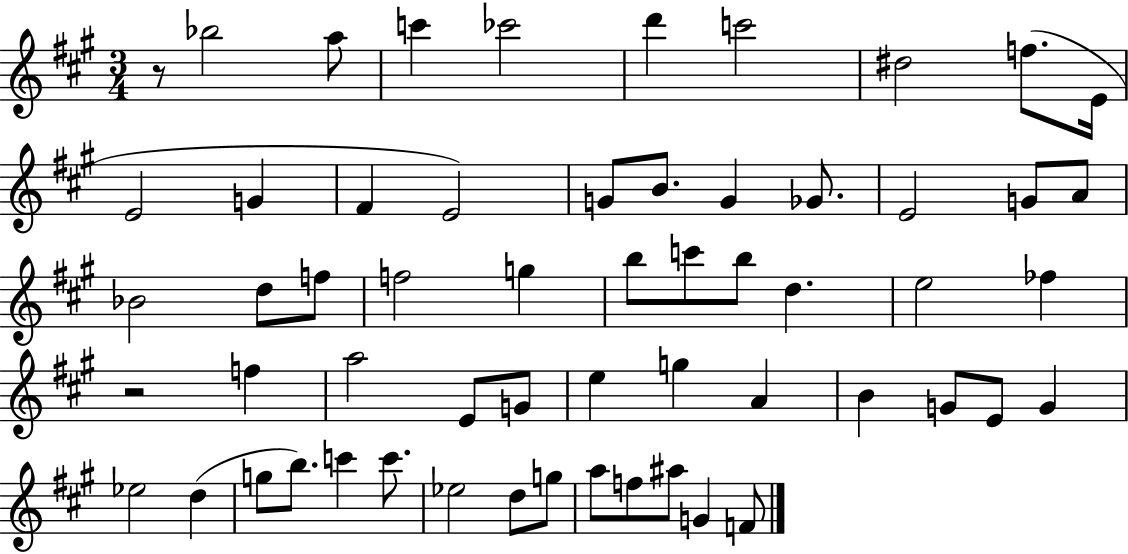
R/e Bb5/h A5/e C6/q Cb6/h D6/q C6/h D#5/h F5/e. E4/s E4/h G4/q F#4/q E4/h G4/e B4/e. G4/q Gb4/e. E4/h G4/e A4/e Bb4/h D5/e F5/e F5/h G5/q B5/e C6/e B5/e D5/q. E5/h Fb5/q R/h F5/q A5/h E4/e G4/e E5/q G5/q A4/q B4/q G4/e E4/e G4/q Eb5/h D5/q G5/e B5/e. C6/q C6/e. Eb5/h D5/e G5/e A5/e F5/e A#5/e G4/q F4/e